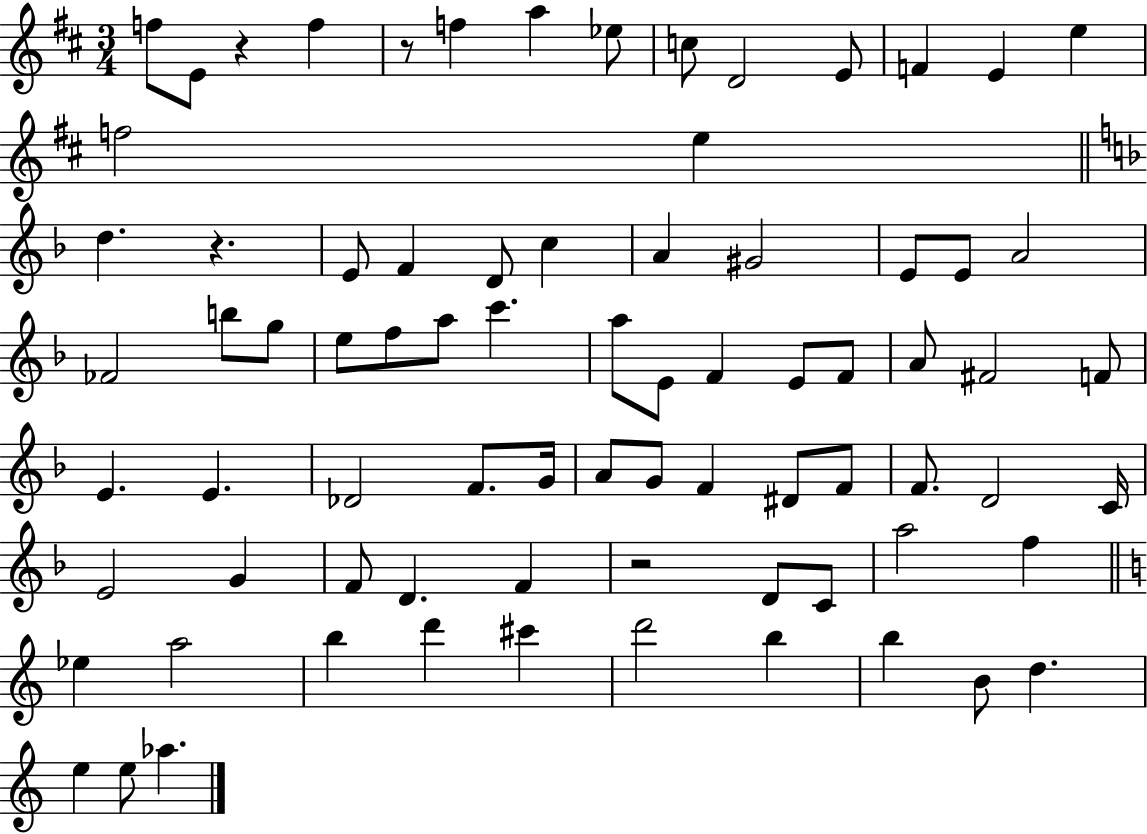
X:1
T:
M:3/4
L:1/8
K:D
=f E z2 =f2 | z =f2 a2 _e | =c D4 E | =F2 E2 e2 |
=f4 e2 ||
K:F
d3 z3 | E F2 D c2 | A2 ^G4 | E E A4 |
_F4 =b g | e f a c'3 | a E F2 E F | A ^F4 =F |
E3 E3 | _D4 F3/2 G/2 | A G F2 ^D F | F3/2 D4 C/2 |
E4 G2 | F D3 F2 | z4 D C | a4 f2 ||
K:C
_e2 a4 | b2 d'2 ^c'2 | d'4 b2 | b2 B d3 |
e2 e _a3 |]